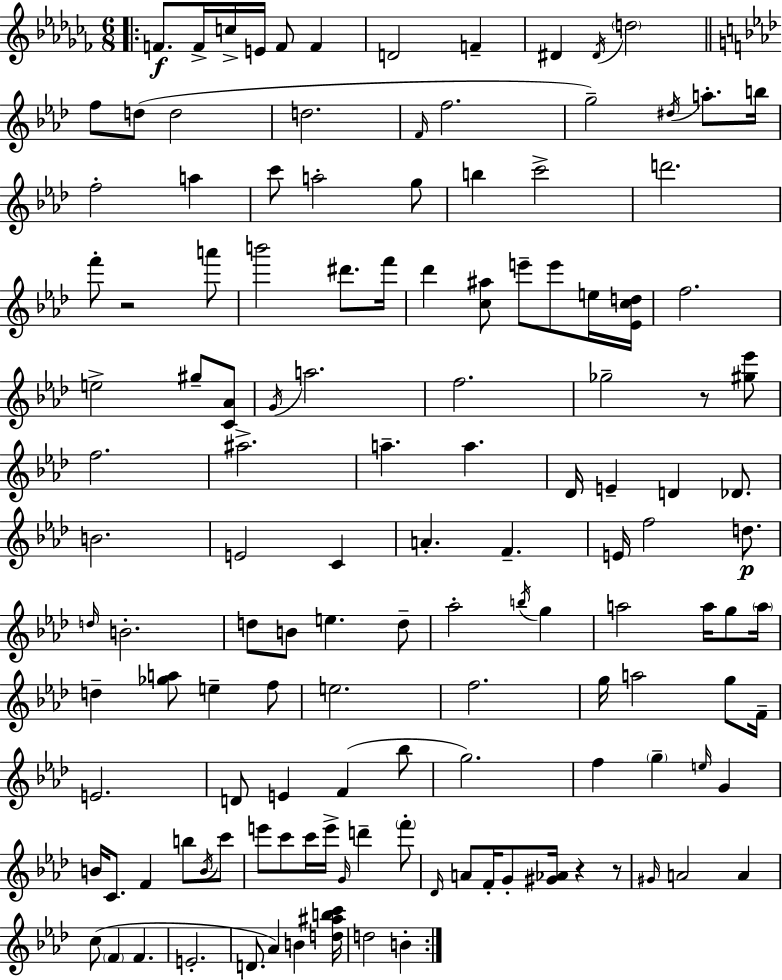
{
  \clef treble
  \numericTimeSignature
  \time 6/8
  \key aes \minor
  \repeat volta 2 { \bar ".|:" f'8.\f f'16-> c''16-> e'16 f'8 f'4 | d'2 f'4-- | dis'4 \acciaccatura { dis'16 } \parenthesize d''2 | \bar "||" \break \key aes \major f''8 d''8( d''2 | d''2. | \grace { f'16 } f''2. | g''2--) \acciaccatura { dis''16 } a''8.-. b''16 | \break f''2-. a''4 | c'''8 a''2-. g''8 | b''4 c'''2-> | d'''2. | \break f'''8-. r2 a'''8 | b'''2 dis'''8. f'''16 | des'''4 <c'' ais''>8 e'''8-- e'''8 e''16 <ees' c'' d''>16 | f''2. | \break e''2-> gis''8-- <c' aes'>8 | \acciaccatura { g'16 } a''2. | f''2. | ges''2-- r8 <gis'' ees'''>8 | \break f''2. | ais''2.-> | a''4.-- a''4. | des'16 e'4-- d'4 des'8. | \break b'2. | e'2 c'4 | a'4.-. f'4.-- | e'16 f''2 d''8.\p | \break \grace { d''16 } b'2.-. | d''8 b'8 e''4. d''8-- | aes''2-. \acciaccatura { b''16 } g''4 | a''2 a''16 g''8 \parenthesize a''16 | \break d''4-- <ges'' a''>8 e''4-- f''8 | e''2. | f''2. | g''16 a''2 g''8 f'16-- | \break e'2. | d'8 e'4 f'4( bes''8 | g''2.) | f''4 \parenthesize g''4-- \grace { e''16 } g'4 | \break b'16 c'8. f'4 b''8 \acciaccatura { b'16 } c'''8 | e'''8 c'''8 c'''16 e'''16-> \grace { g'16 } d'''4-- \parenthesize f'''8-. | \grace { des'16 } a'8 f'16-. g'8-. <gis' aes'>16 r4 r8 | \grace { gis'16 } a'2 a'4 | \break c''8( \parenthesize f'4 f'4. | e'2.-. | d'8. aes'4) b'4 <d'' ais'' b'' c'''>16 | d''2 b'4-. | \break }
}